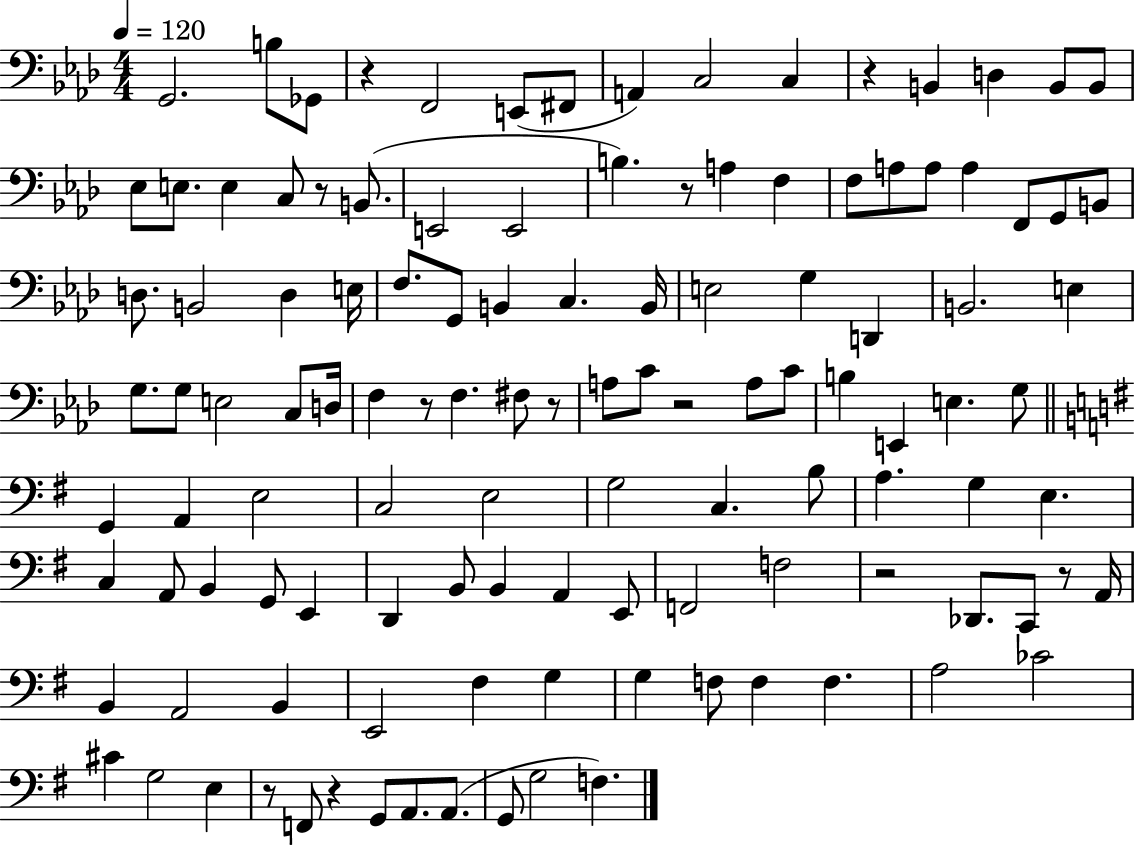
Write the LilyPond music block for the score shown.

{
  \clef bass
  \numericTimeSignature
  \time 4/4
  \key aes \major
  \tempo 4 = 120
  g,2. b8 ges,8 | r4 f,2 e,8( fis,8 | a,4) c2 c4 | r4 b,4 d4 b,8 b,8 | \break ees8 e8. e4 c8 r8 b,8.( | e,2 e,2 | b4.) r8 a4 f4 | f8 a8 a8 a4 f,8 g,8 b,8 | \break d8. b,2 d4 e16 | f8. g,8 b,4 c4. b,16 | e2 g4 d,4 | b,2. e4 | \break g8. g8 e2 c8 d16 | f4 r8 f4. fis8 r8 | a8 c'8 r2 a8 c'8 | b4 e,4 e4. g8 | \break \bar "||" \break \key g \major g,4 a,4 e2 | c2 e2 | g2 c4. b8 | a4. g4 e4. | \break c4 a,8 b,4 g,8 e,4 | d,4 b,8 b,4 a,4 e,8 | f,2 f2 | r2 des,8. c,8 r8 a,16 | \break b,4 a,2 b,4 | e,2 fis4 g4 | g4 f8 f4 f4. | a2 ces'2 | \break cis'4 g2 e4 | r8 f,8 r4 g,8 a,8. a,8.( | g,8 g2 f4.) | \bar "|."
}